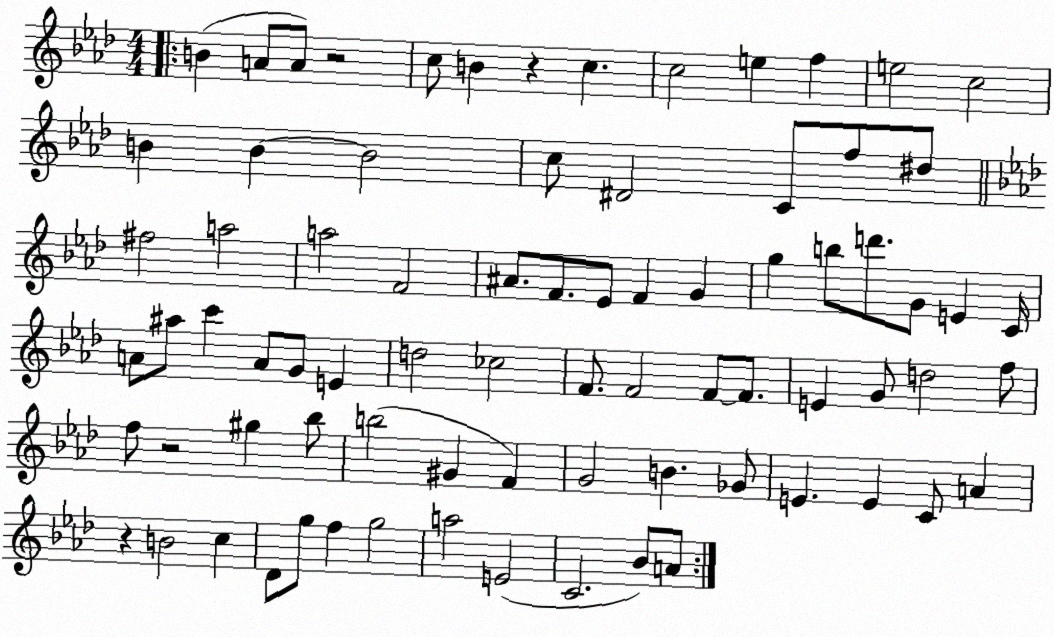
X:1
T:
M:4/4
L:1/8
K:Ab
|: (=B2 =A =A) z4 | c =B2 z2 c3 | c4 =e2 f2 | =e4 c4 |
=B2 =B2- =B4 | c ^D4 C f ^d ||
K:Ab
^f4 =a4 | =a4 F4 | ^A3/2 F3/2 E F2 G2 | g2 =b =d'3/2 G =E2 C/2 |
=A ^a c'2 =A G =E2 | =d4 _c4 | F3/2 F4 F- F3/2 | =E2 G =d4 f |
f z4 ^g2 b | (=b4 ^G2 F2) | G4 =B3 _G | =E3 =E2 C =A2 |
z2 =B4 c2 | D g f2 g4 | =a4 (=E4 | C6 B) =A :|